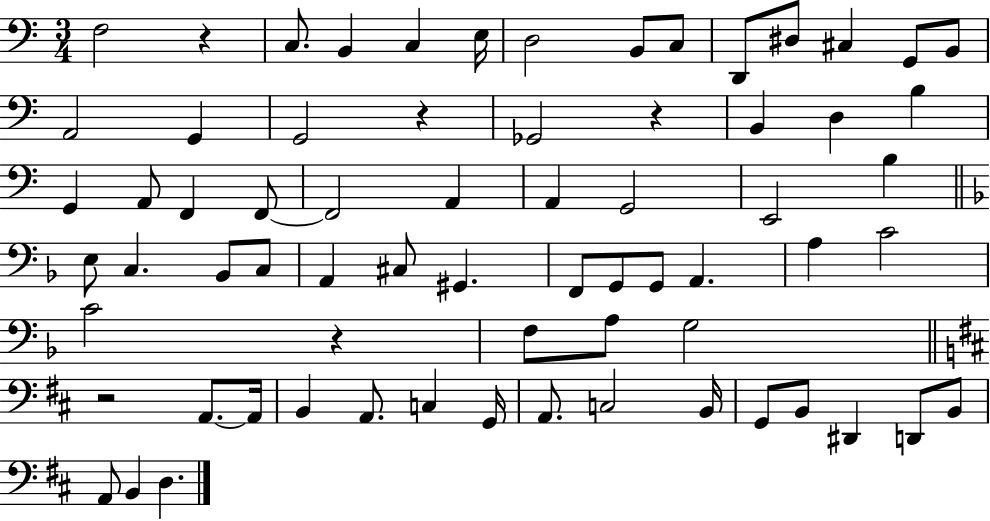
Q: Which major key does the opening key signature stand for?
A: C major